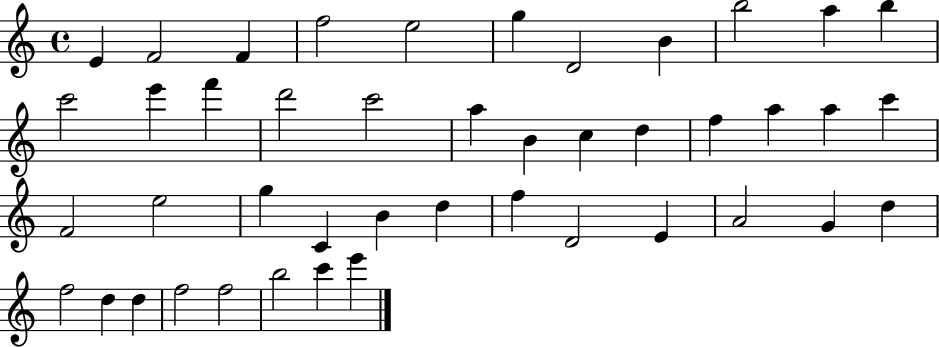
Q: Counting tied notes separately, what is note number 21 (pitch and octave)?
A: F5